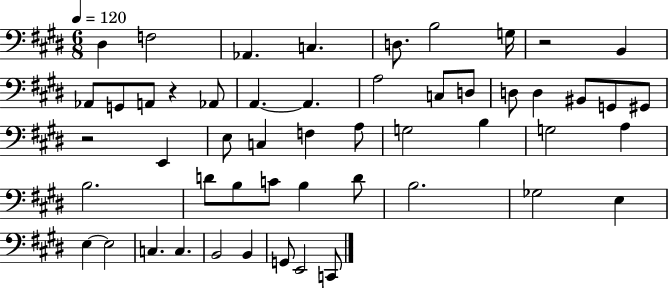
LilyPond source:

{
  \clef bass
  \numericTimeSignature
  \time 6/8
  \key e \major
  \tempo 4 = 120
  dis4 f2 | aes,4. c4. | d8. b2 g16 | r2 b,4 | \break aes,8 g,8 a,8 r4 aes,8 | a,4.~ a,4. | a2 c8 d8 | d8 d4 bis,8 g,8 gis,8 | \break r2 e,4 | e8 c4 f4 a8 | g2 b4 | g2 a4 | \break b2. | d'8 b8 c'8 b4 d'8 | b2. | ges2 e4 | \break e4~ e2 | c4. c4. | b,2 b,4 | g,8 e,2 c,8 | \break \bar "|."
}